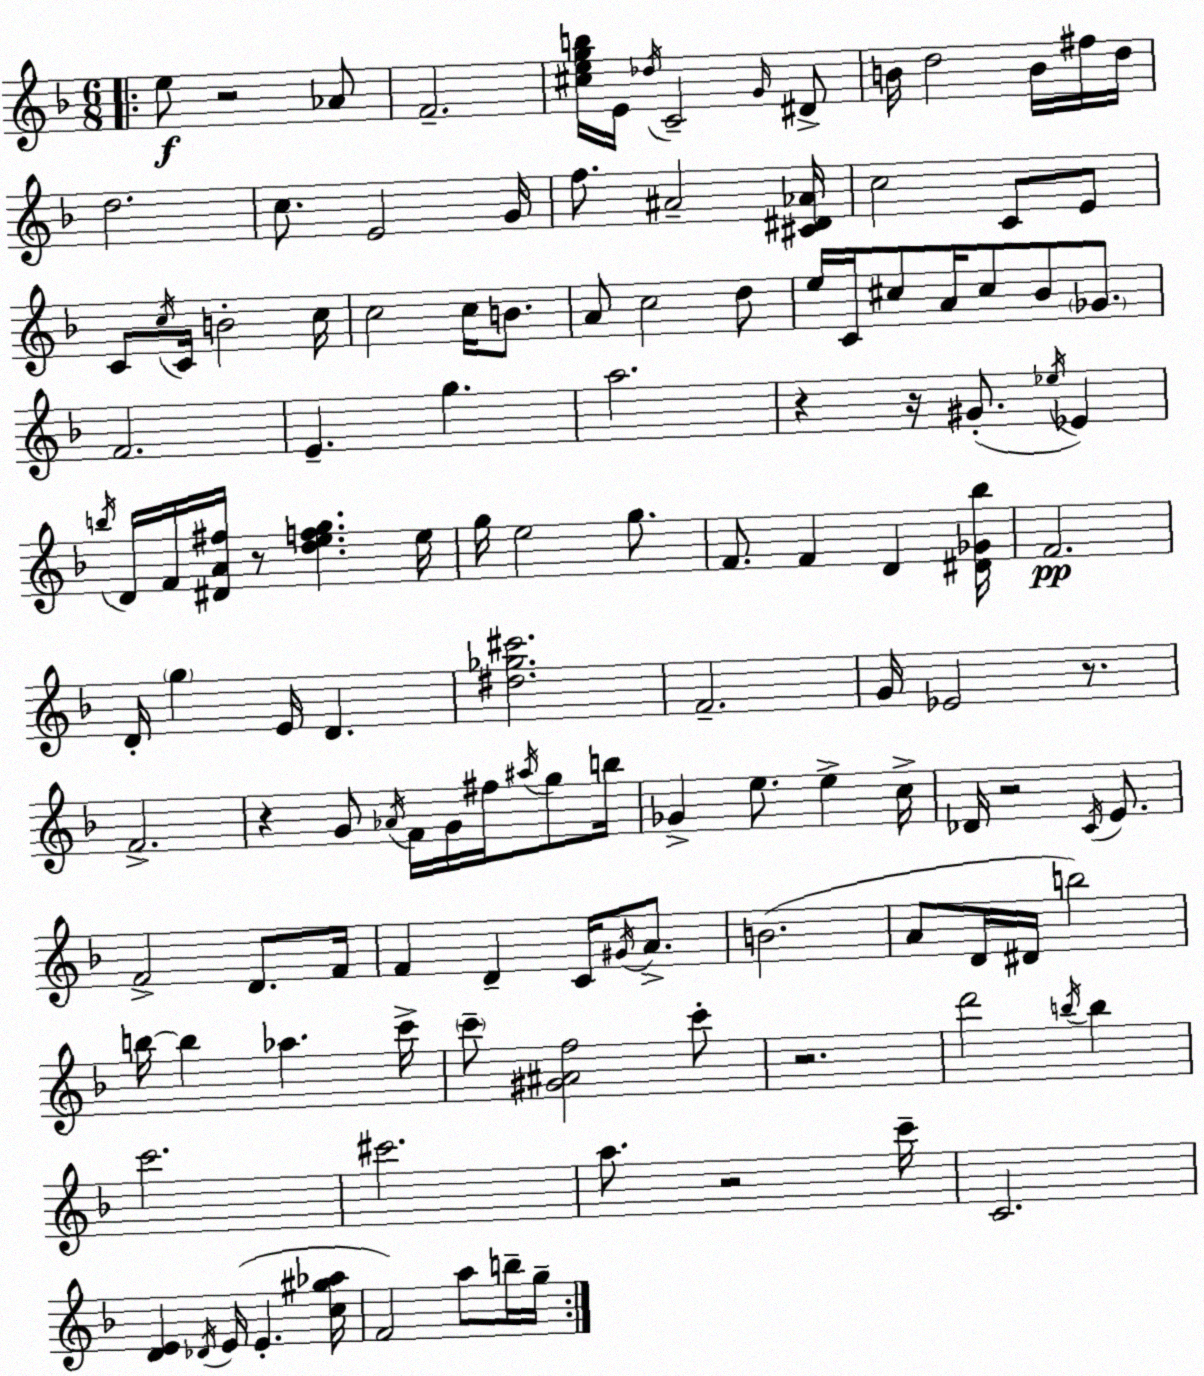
X:1
T:
M:6/8
L:1/8
K:Dm
|: !f!e z4 _A | !tenuto!F6 | [^ceg=b]/2 E/2 {/_d/2} !tenuto!=C4 {G/2} !accent!^D | =B/2 d4 =B/2 ^f/2 d/2 |
d6 | c3/2 E4 G/2 | f3/2 !tenuto!^A4 [^C^D_A]/2 | c4 C E |
C {/c/2} C/2 .=B4 c/2 | c4 c/2 =B3/2 | A c4 d | e/2 C/2 ^c A/2 ^c B _G3/2 |
F6 | !tenuto!E3 g3 | a6 | z2 z/2 (.^G3/2 {/_e/2} _E2) |
{/=b/2} D/2 F/2 [^DA^f]/2 z [=de=fg]3 e/2 | g/2 e4 g3/2 | F3/2 F2 D2 [^D_Gb]/2 | !pp!F6 |
.D/2 g2 E/2 D3 | [^d_g^c']6 | !tenuto!F6 | G/2 _E4 z3/2 |
!accent!F6 | z2 G {/_A/2} F/2 G/2 ^f/2 {/^a/2} g =b/2 | !accent!_G2 e3/2 !accent!e2 !accent!c/2 | _D/2 z4 {/C/2} E3/2 |
!accent!F4 D3/2 F/2 | F2 !tenuto!D2 C/2 {/^G/2} !accent!A3/2 | (=B6 | A D/2 ^D/2 =b4) |
=b/2- =b2 _a3 !accent!c'/2 | !tenuto!c' [^G^Af]4 .c' | z6 | d'4 {/=b/2} =b2 |
c'6 | ^c'6 | a3/2 z4 !tenuto!c'/2 | C6 |
[DE]2 {/_D/2} (E/2 .E3 [c^g_a]/2 | F4) a !tenuto!=b/2 !tenuto!g/2 :|